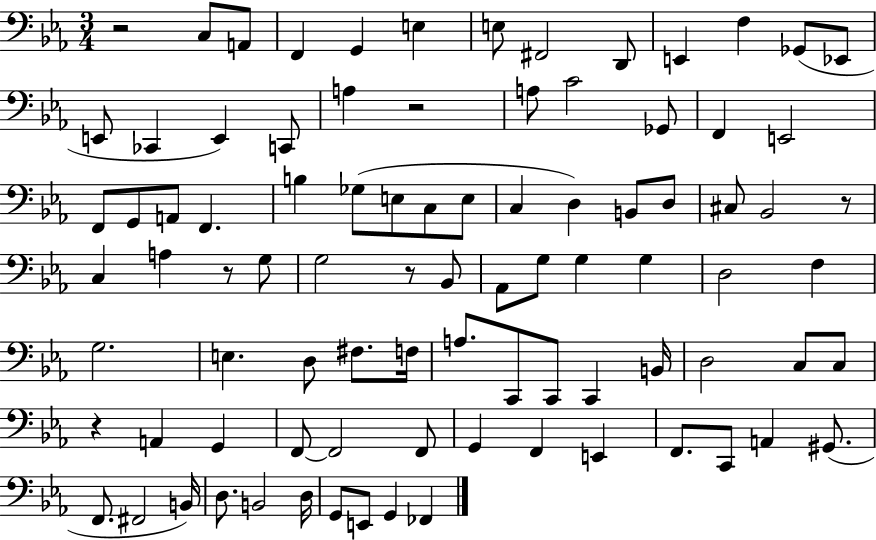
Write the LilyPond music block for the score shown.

{
  \clef bass
  \numericTimeSignature
  \time 3/4
  \key ees \major
  r2 c8 a,8 | f,4 g,4 e4 | e8 fis,2 d,8 | e,4 f4 ges,8( ees,8 | \break e,8 ces,4 e,4) c,8 | a4 r2 | a8 c'2 ges,8 | f,4 e,2 | \break f,8 g,8 a,8 f,4. | b4 ges8( e8 c8 e8 | c4 d4) b,8 d8 | cis8 bes,2 r8 | \break c4 a4 r8 g8 | g2 r8 bes,8 | aes,8 g8 g4 g4 | d2 f4 | \break g2. | e4. d8 fis8. f16 | a8. c,8 c,8 c,4 b,16 | d2 c8 c8 | \break r4 a,4 g,4 | f,8~ f,2 f,8 | g,4 f,4 e,4 | f,8. c,8 a,4 gis,8.( | \break f,8. fis,2 b,16) | d8. b,2 d16 | g,8 e,8 g,4 fes,4 | \bar "|."
}